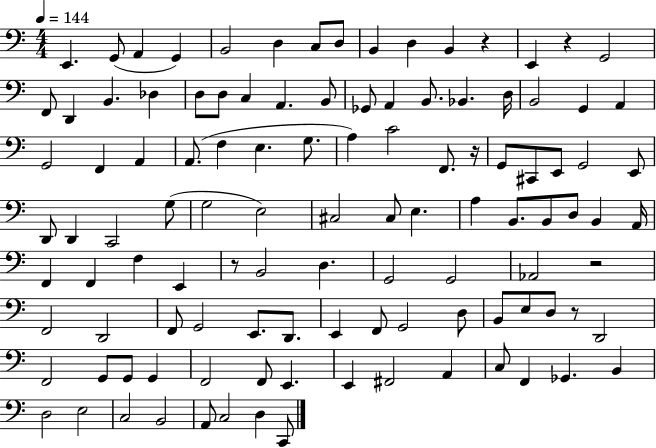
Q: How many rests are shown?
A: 6